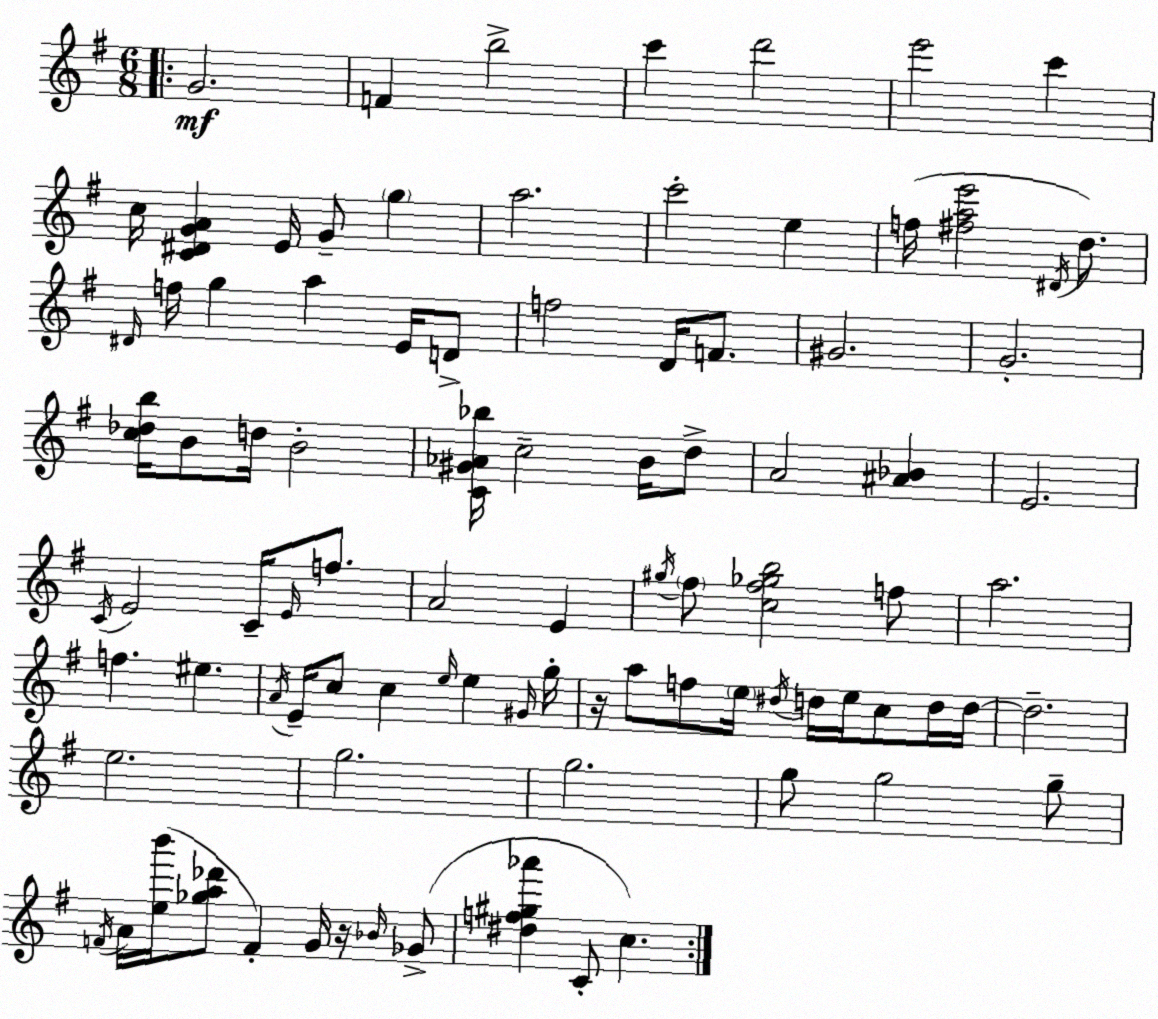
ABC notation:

X:1
T:
M:6/8
L:1/8
K:G
|: !mf!G6 | =F2 !accent!b4 | c'2 d'4 | e'4 c'2 |
c/2 [C^DGA]2 E/2 !tenuto!G g2 | a6 | .c'4 e2 | (=f/2 [^fae']4 {/^D/2} =d3/2) |
{^D/2} =f/2 g2 a2 E/2 !accent!=D | =f4 D/2 =F3/2 | ^G6 | .G6 |
[c_db]/2 B =d/2 .B4 | [C^G_A_b]/2 !tenuto!c4 =B/2 !accent!d | A4 [^A_B]2 | E6 |
{/C/2} E4 !tenuto!C/2 {E/2} =f3/2 | A4 E2 | {/^g/2} f [cf_gb]4 =f | a6 |
=f3 ^e3 | {/A/2} !tenuto!E/2 c c2 {e/2} e2 {^G/2} .=g/2 | z/2 a =f e/2 {/^d/2} =d/2 e/2 c =d/2 =d/2- | !tenuto!d6 |
e6 | g6 | g6 | g g4 !tenuto!g |
{/=F/2} A/2 ([eb']/2 [_ga_d'] .=F2) =G/2 z/2 {_B/2} (!accent!_G | [^d=f^g_a']2 .C c3) :|